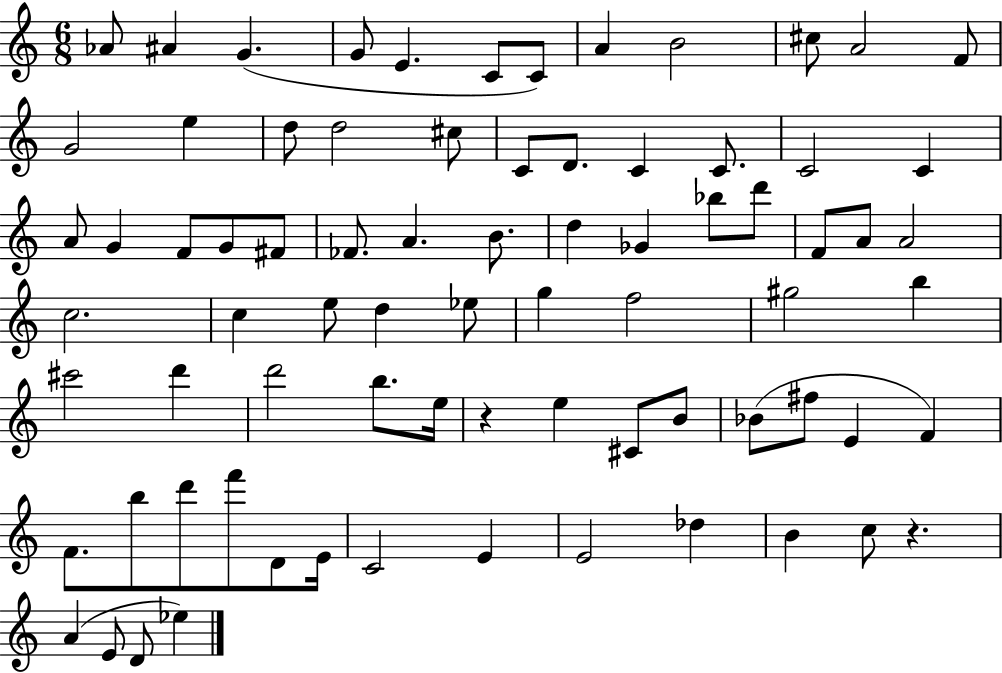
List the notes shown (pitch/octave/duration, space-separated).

Ab4/e A#4/q G4/q. G4/e E4/q. C4/e C4/e A4/q B4/h C#5/e A4/h F4/e G4/h E5/q D5/e D5/h C#5/e C4/e D4/e. C4/q C4/e. C4/h C4/q A4/e G4/q F4/e G4/e F#4/e Fb4/e. A4/q. B4/e. D5/q Gb4/q Bb5/e D6/e F4/e A4/e A4/h C5/h. C5/q E5/e D5/q Eb5/e G5/q F5/h G#5/h B5/q C#6/h D6/q D6/h B5/e. E5/s R/q E5/q C#4/e B4/e Bb4/e F#5/e E4/q F4/q F4/e. B5/e D6/e F6/e D4/e E4/s C4/h E4/q E4/h Db5/q B4/q C5/e R/q. A4/q E4/e D4/e Eb5/q